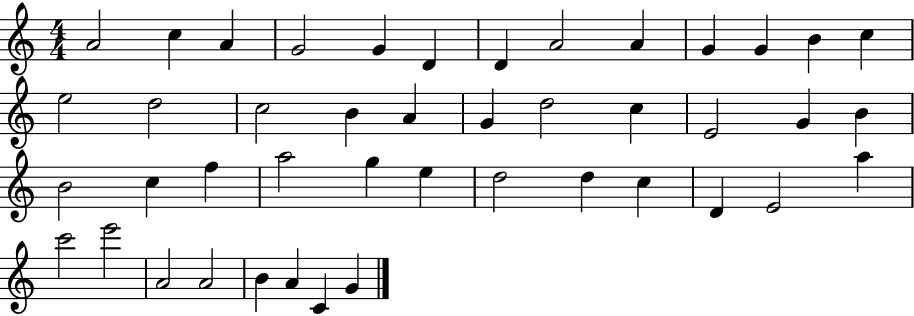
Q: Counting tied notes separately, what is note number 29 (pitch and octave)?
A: G5